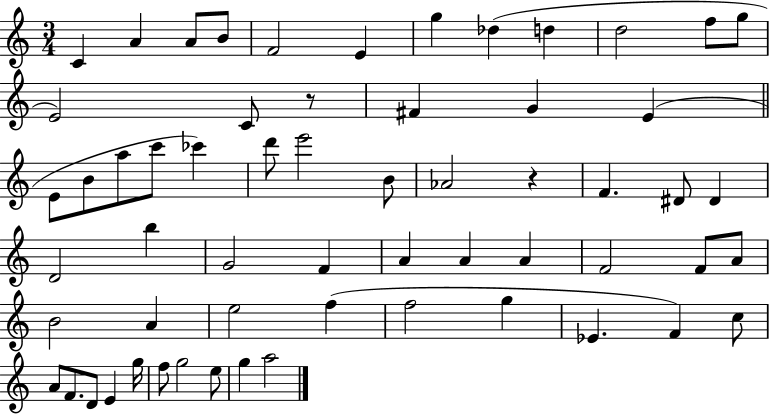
X:1
T:
M:3/4
L:1/8
K:C
C2 A2 A B | F4 E2 | g2 (_d2 =d2 | d4 f g |
E4) C z | ^F2 G2 (E2 ||
K:Am
E B a c' _c'2) | d' e'4 B | _A4 z2 | F3 ^D ^D2 |
D4 b2 | G4 F2 | A2 A2 A2 | F4 F A |
B4 A2 | e4 (f2 | f4 g2 | _E3 F2) c |
A F3/2 D E2 g/2 | f g4 e | g2 a4 |]